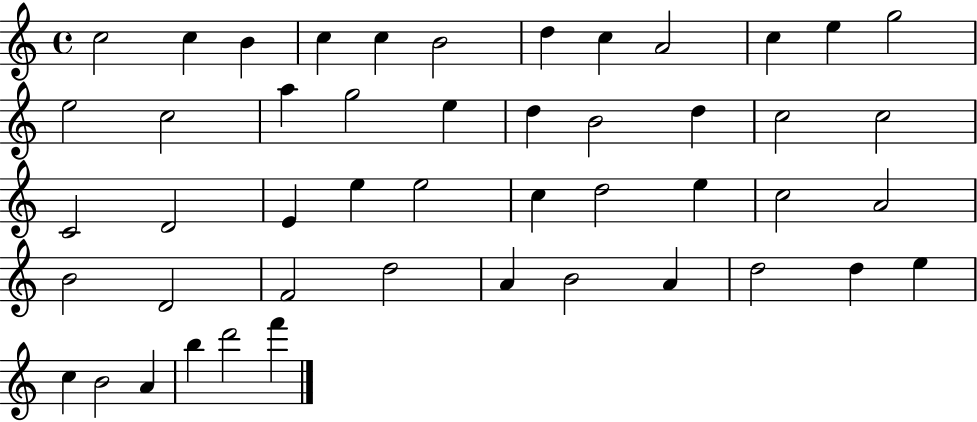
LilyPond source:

{
  \clef treble
  \time 4/4
  \defaultTimeSignature
  \key c \major
  c''2 c''4 b'4 | c''4 c''4 b'2 | d''4 c''4 a'2 | c''4 e''4 g''2 | \break e''2 c''2 | a''4 g''2 e''4 | d''4 b'2 d''4 | c''2 c''2 | \break c'2 d'2 | e'4 e''4 e''2 | c''4 d''2 e''4 | c''2 a'2 | \break b'2 d'2 | f'2 d''2 | a'4 b'2 a'4 | d''2 d''4 e''4 | \break c''4 b'2 a'4 | b''4 d'''2 f'''4 | \bar "|."
}